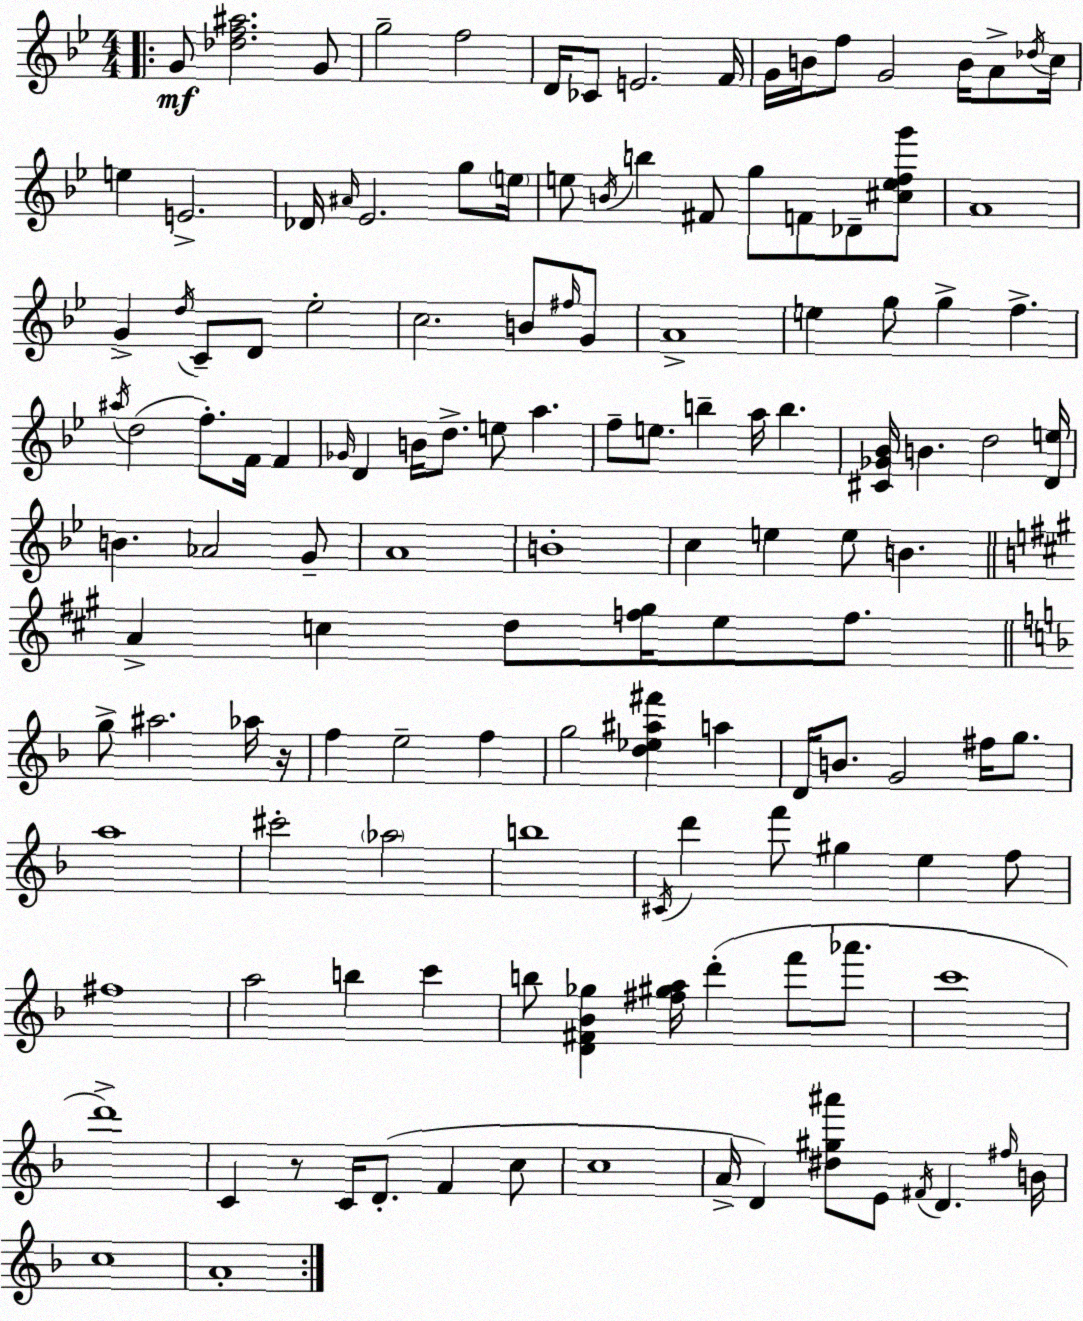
X:1
T:
M:4/4
L:1/8
K:Bb
|: !mf!G [_df^a]6 G | !tenuto!g4 f4 | D/2 _C =E6 F/2 | G/2 =B/2 f G4 =B/2 !accent!A {/_d/2} c/2 |
=e2 !accent!=E6 | _D/2 {^A/2} E6 g =e/2 | =e {/=B/2} =b2 ^F g =F !tenuto!_D [^c=e=fg'] | A8 |
!accent!G2 {/d/2} !tenuto!C D .e4 | c6 =B {^f/2} G | !accent!A8 | =e2 g !accent!g2 !accent!f3 |
{/^a/2} (d4 .f3/2) F/2 F2 | {_G/2} D2 =B/2 !accent!d3/2 =e a3 | !tenuto!f =e3/2 !tenuto!=b2 a/2 =b3 | [^C_GB]/2 =B3 d4 [D=e]/2 |
=B3 _A4 !tenuto!G | A8 | .=B8 | c2 =e2 =e =B3 ||
K:A
!accent!A2 =c2 d [=fg]/2 e =f3/2 ||
K:Dm
!accent!g ^a6 _a/2 z/2 | f2 !tenuto!e4 f2 | g4 [d_e^a^f']2 =a2 | D/2 =B3/2 G4 ^f/2 g3/2 |
a8 | .^c'4 _a4 | =b8 | {/^C/2} d'2 f' ^g2 e2 f |
^f8 | a4 =b2 c'2 | =b [D^F_B_g]2 [^f^ga]/2 (.d'2 =f' _a'3/2 | c'8 |
!accent!d'8) | C2 z C/2 (.D3/2 F2 c | c8 | !accent!A/2 D2) [^d^g^a'] E {/^F/2} =D3 {^f/2} =B/2 |
c8 | .A8 :|